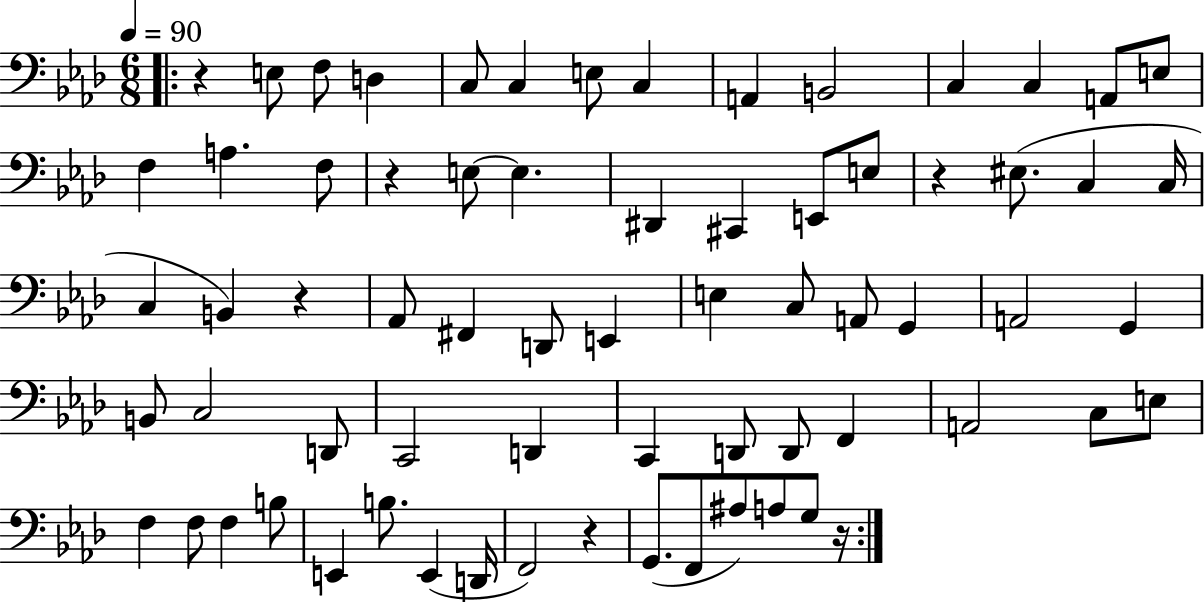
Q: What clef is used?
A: bass